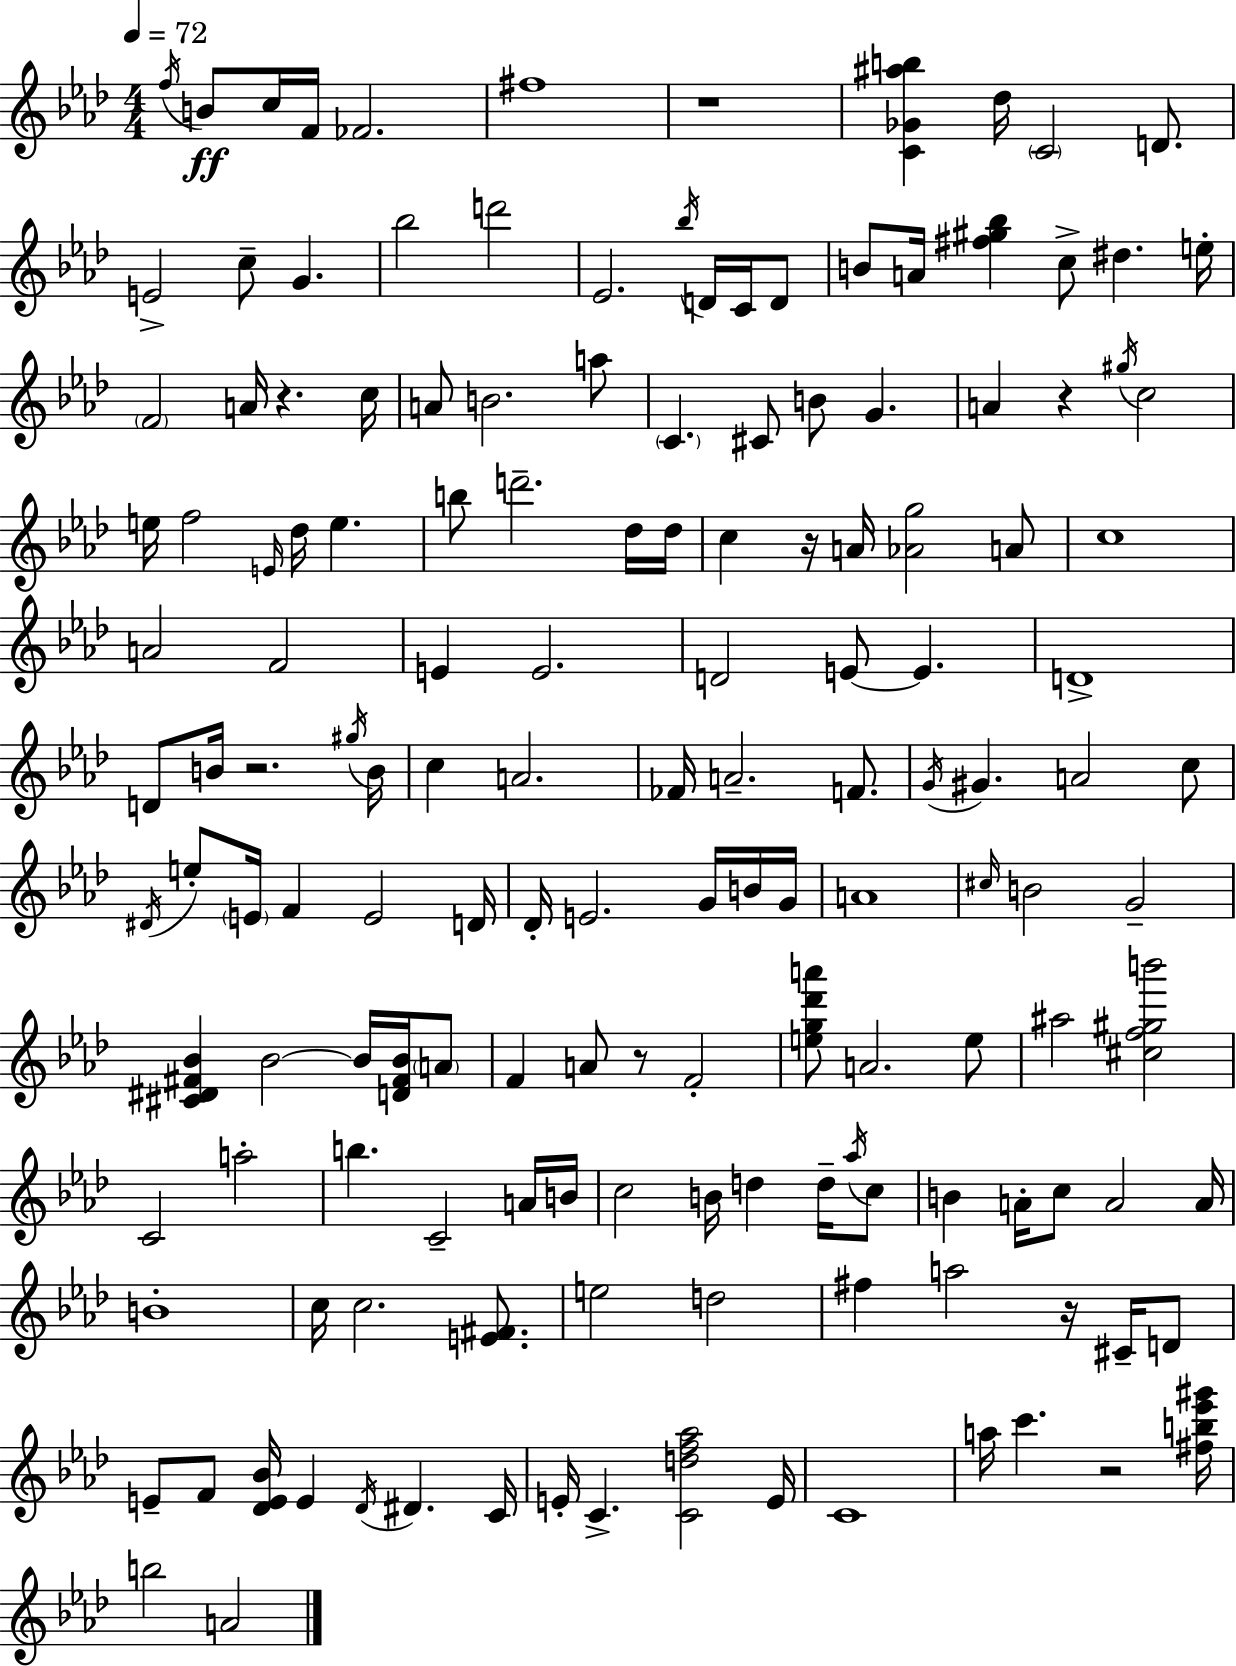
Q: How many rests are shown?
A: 8